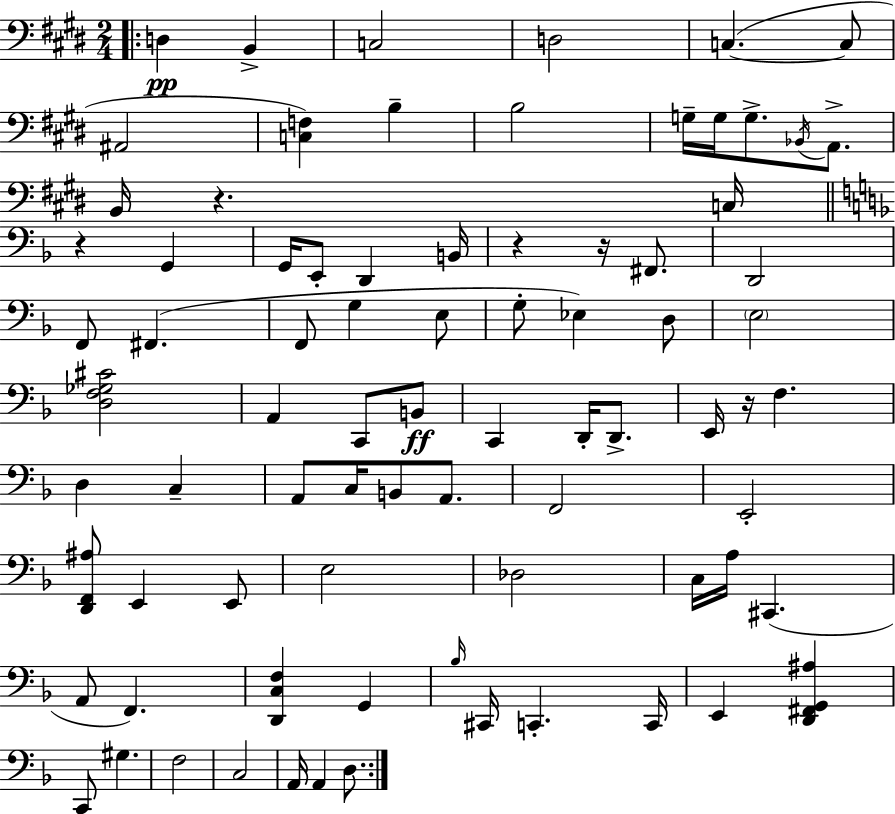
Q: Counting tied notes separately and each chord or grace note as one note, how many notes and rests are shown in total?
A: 80